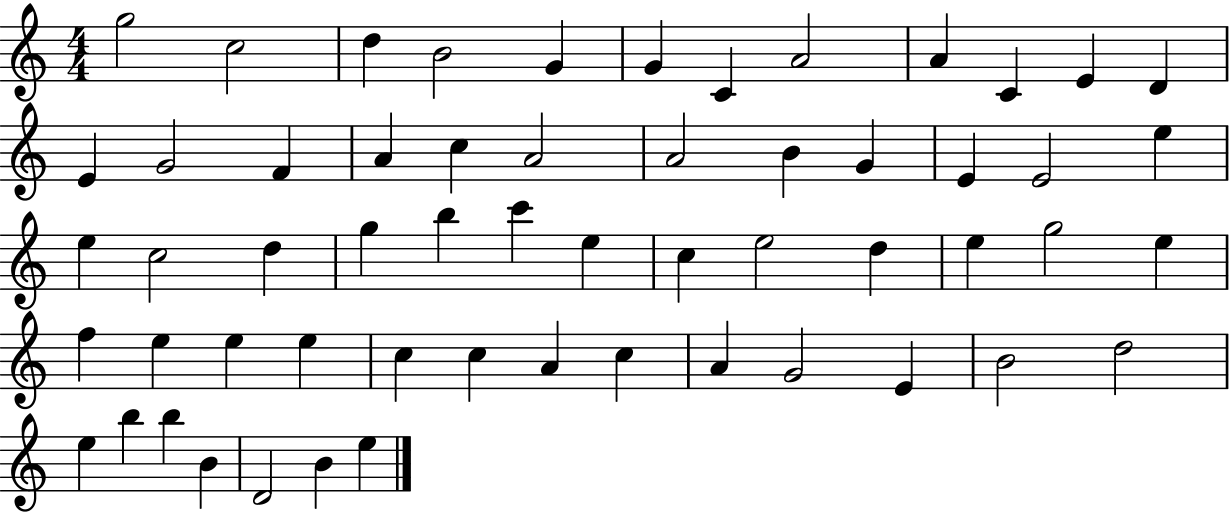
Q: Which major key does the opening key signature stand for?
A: C major